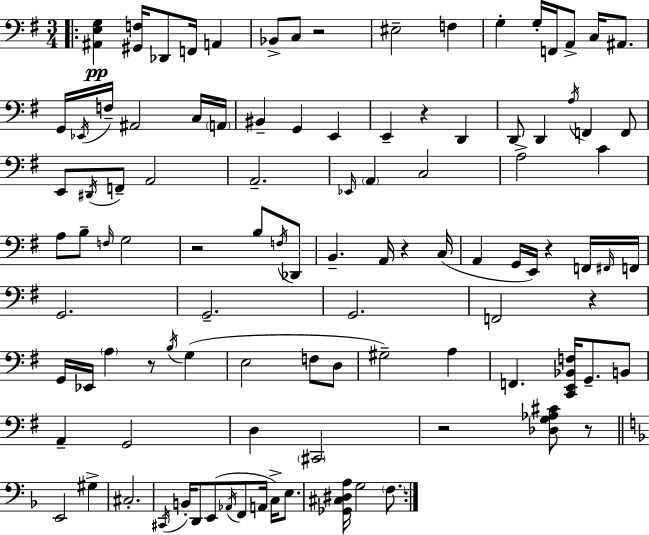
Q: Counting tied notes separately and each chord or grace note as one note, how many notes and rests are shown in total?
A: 104